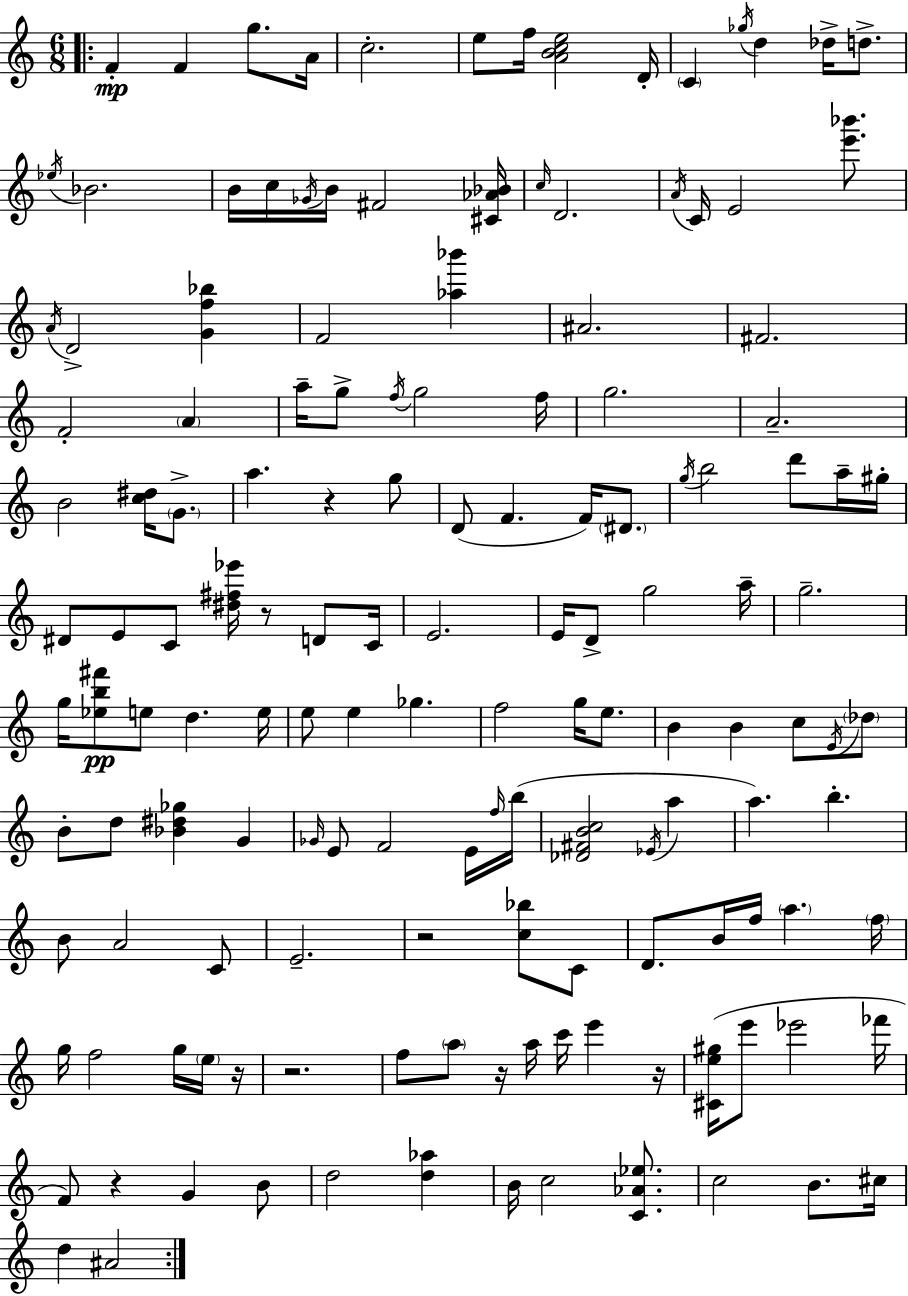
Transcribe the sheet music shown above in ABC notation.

X:1
T:
M:6/8
L:1/8
K:C
|: !mp!.F2 F2 g3/2 A/2 | .c6 | e f/2 [ABce]4 .D/2 | C2 {/_g/2} d2 !accent!_d/2 !accent!=d3/2 |
{/_e/2} _B6 | B/2 c/2 {/_G/2} B/2 ^F4 [^C_A_B]/2 | {c/2} D6 | {/A/2} C/2 E4 [e'_b']3/2 |
{/A/2} !accent!D4 [Gf_b]2 | F4 [_a_b']2 | ^A6 | ^F6 |
.F4 A2 | !tenuto!a/2 !accent!g {/f/2} g4 f/2 | g6 | !tenuto!A6 |
B4 [c^d]/2 !accent!G3/2 | a3 z2 g | (D F3 F/2) ^D3/2 | {/g/2} b4 d' !tenuto!a/2 .^g/2 |
^D E C [^d^f_e']/2 z =D C/2 | E6 | E/2 !accent!D g4 !tenuto!a/2 | !tenuto!g6 |
g/2 !pp![_eb^f'] =e d3 =e/2 | e e2 _g3 | f4 g/2 e3/2 | B2 B2 c {/E/2} _d |
.B d [_B^d_g]2 =G2 | {_G/2} E F4 E/2 {f/2} (b/2 | [_D^FBc]4 {/_E/2} a2 | a3) .b3 |
B A4 C | !tenuto!E6 | z4 [c_b] C | D3/2 B/2 f/2 a3 f/2 |
g/2 f4 g/2 e/2 z/2 | z6 | f a z/2 a/2 c'/2 e'2 z/2 | ([^Ce^g]/2 e' _e'4 _f'/2 |
F) z2 G2 B | d4 [d_a]2 | B/2 c4 [C_A_e]3/2 | c4 B3/2 ^c/2 |
d2 ^A4 :|